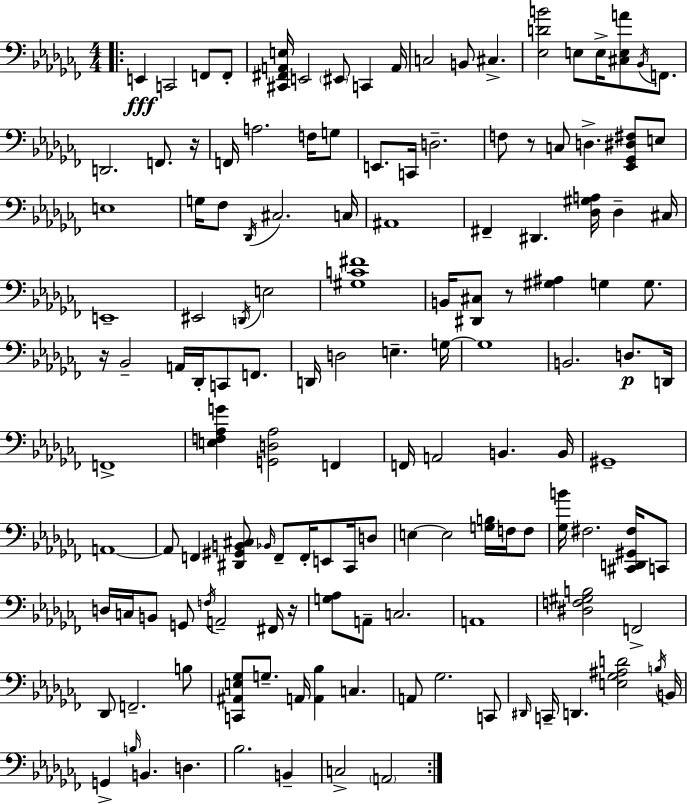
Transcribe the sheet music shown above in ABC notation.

X:1
T:
M:4/4
L:1/8
K:Abm clef=bass
|: !fff!=E,,2 =C,,4 =F,, .=F,, | [^C,,^F,,=A,,=E,]/2 =E,,4 ^E,, =C,,2 =A,,/2 | =C,4 =B,, !accent!^C,3 | [E,=D=B]4 =E, !accent!=E,/2 [^C,=E,=A] {/_B,,/2} =F,,3/2 |
=D,,6 =F,,3/2 z/2 | =F,,/2 =A,6 =F,/2 =G, | =E,,3/2 =C,,/2 !tenuto!=D,6 | =F, z =C, !accent!=D,3 [E,,G,,^D,^F,] =E, |
=E,8 | =G,/2 F, {/D,,/2} ^C,6 =C,/2 | ^A,,8 | !tenuto!^F,,2 ^D,,3 [_D,^G,=A,]/2 !tenuto!_D,2 ^C,/2 |
!tenuto!=E,,8 | ^E,,4 {/=D,,/2} =E,4 | [^G,=C^F]8 | =B,,/2 [^D,,^C,] z [^G,^A,]2 =G,2 =G,3/2 |
z/2 !tenuto!B,,4 =A,,/2 .D,,/2 =C,, =F,,3/2 | =D,,/2 =D,4 !tenuto!=E,3 =G,/2- | =G,8 | =B,,6 !p!=D,3/2 =D,,/2 |
!accent!=F,,8 | [=E,=F,A,=G]2 [=G,,=D,A,]4 =F,,2 | =F,,/2 =A,,4 =B,,3 =B,,/2 | !tenuto!^G,,8 |
=A,,8- | =A,, =F,,2 [^D,,^G,,=B,,^C,] {_B,,/2} !tenuto!=F,, .=F,,/2 =E,, _C,,/2 =D, | =E,2- =E,4 [=G,=B,]/2 =F,/2 =F, | [G,=B]/2 ^F,6 [^C,,=D,,^G,,^F,]/2 =C,, |
=D,/2 =C,/2 =B,, =G,, {/=F,/2} !tenuto!=A,,4 ^F,,/2 z/2 | [=G,A,] !tenuto!=A,, =C,6 | =A,,8 | [^D,=F,^G,=B,]4 !accent!=F,,4 |
D,, !tenuto!=F,,6 =B, | [=C,,^A,,=E,G,] !tenuto!=G,3/2 =A,,/2 [=A,,B,]2 =C,3 | =A,, G,6 =C,, | {^D,,/2} !tenuto!=C,,/2 =D,,3 [=E,G,^A,=D]4 {/=B,/2} =B,,/2 |
!accent!=G,,2 {=B,/2} =B,,3 =D,3 | B,6 !tenuto!=B,,2 | !accent!=C,4 =A,,4 :|